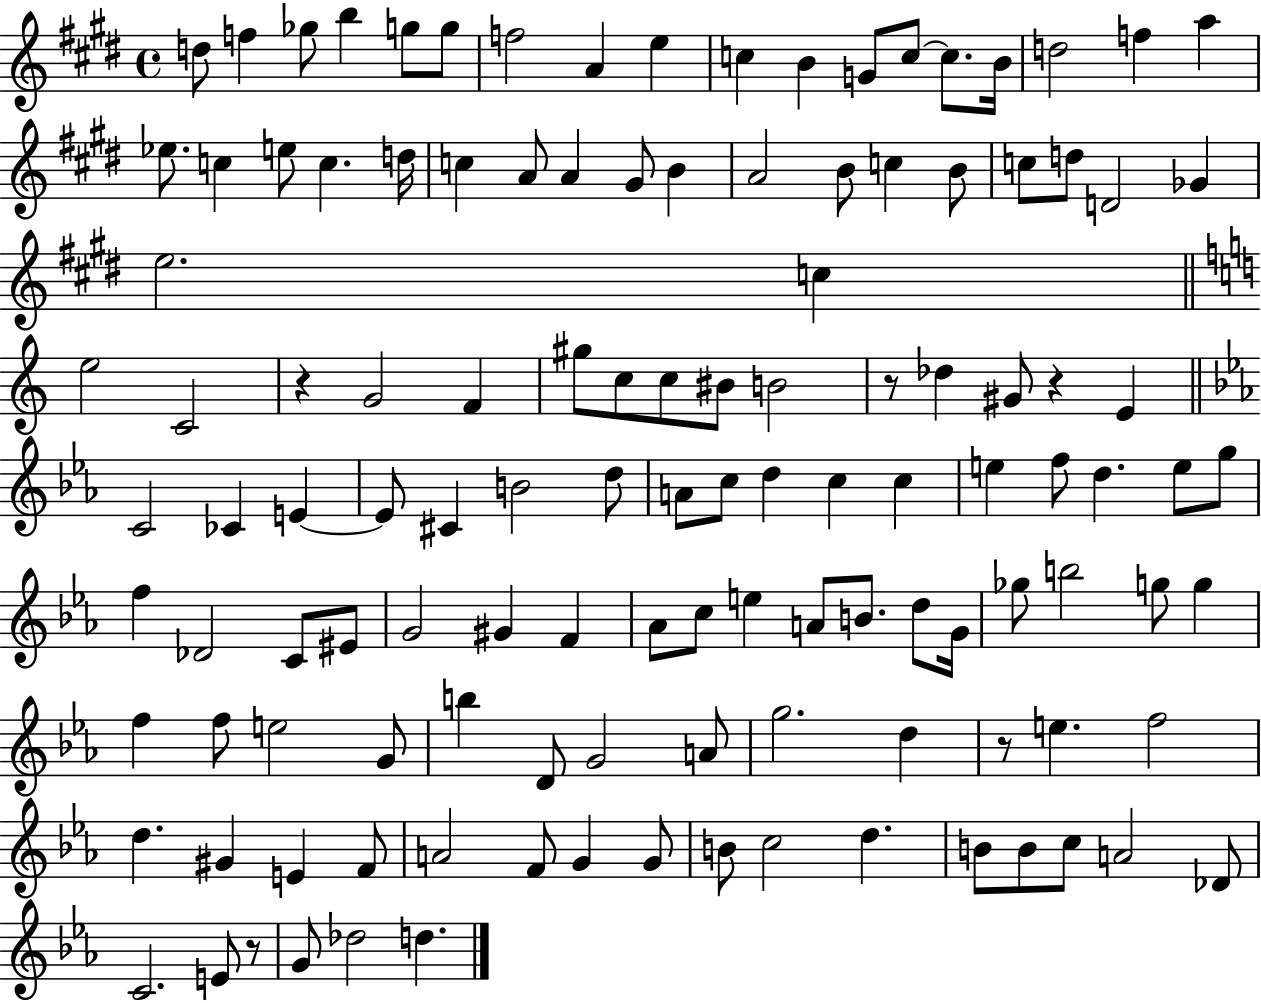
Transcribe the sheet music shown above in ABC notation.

X:1
T:
M:C
L:1/8
K:E
=d =f2 _g b2 =g =g | =f4 A2 e2 | =c2 B2 =G =c- =c3/2 B/2 | =d4 =f2 a2 |
_e3/2 =c2 =e =c3 =d/2 | =c2 A A2 G B2 | A4 B =c2 B | =c =d =D4 _G2 |
e6 =c2 ||
K:C
e4 C4 | z2 G4 F2 | ^g c c ^B =B4 | z _d2 ^G z2 E2 ||
K:Cm
C4 _C2 =E2- | =E ^C2 =B4 d | =A c d2 c2 c2 | =e2 f d3 =e g |
f2 _D4 C ^E | G4 ^G2 F2 | A c =e2 =A =B3/2 d G/2 | _g =b4 =g =g2 |
f2 f =e4 G | =b2 D G4 =A | g6 d2 | z =e3 f4 |
d3 ^G2 =E2 F | =A4 F G2 G | =B c4 d3 | =B =B c =A4 _D |
C6 =E z | G _d4 =d3 |]